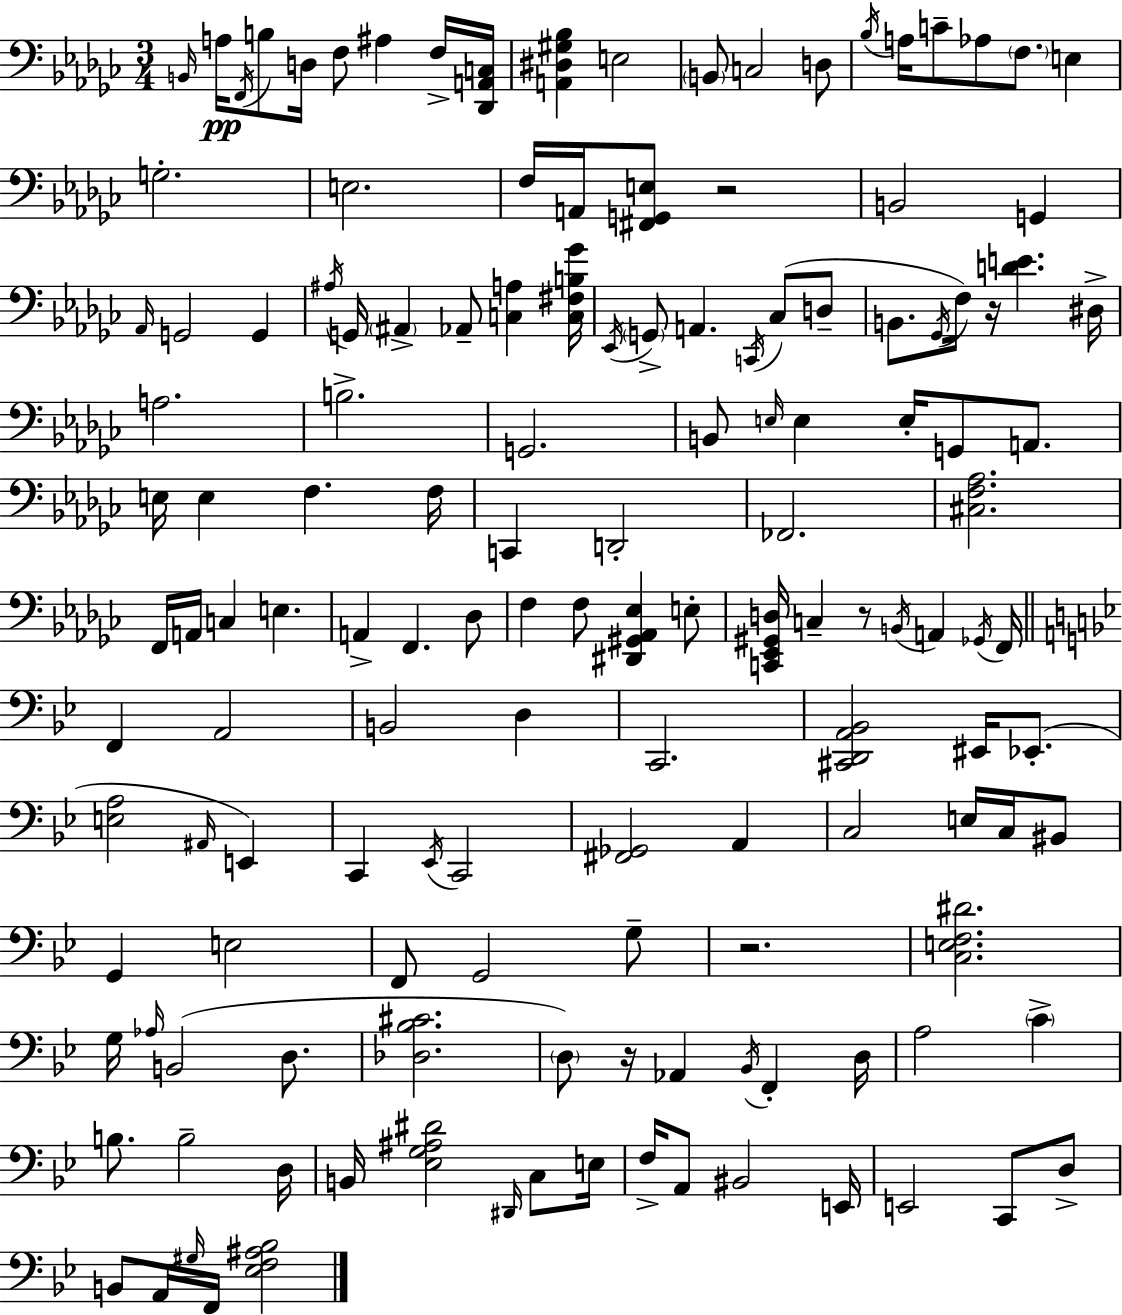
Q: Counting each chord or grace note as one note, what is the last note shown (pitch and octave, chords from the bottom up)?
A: [Eb3,F3,A#3,Bb3]